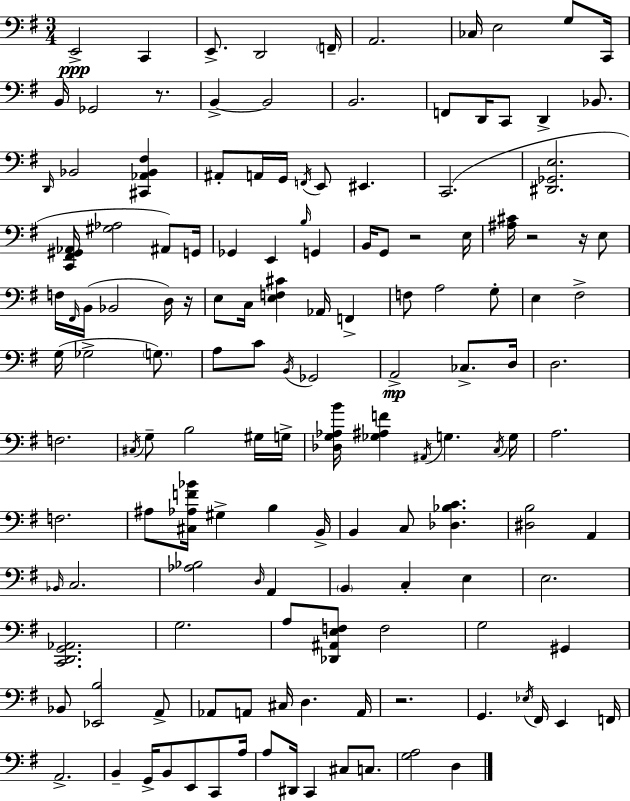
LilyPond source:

{
  \clef bass
  \numericTimeSignature
  \time 3/4
  \key g \major
  e,2->\ppp c,4 | e,8.-> d,2 \parenthesize f,16-- | a,2. | ces16 e2 g8 c,16 | \break b,16 ges,2 r8. | b,4->~ b,2 | b,2. | f,8 d,16 c,8 d,4-> bes,8. | \break \grace { d,16 } bes,2 <cis, aes, bes, fis>4 | ais,8-. a,16 g,16 \acciaccatura { f,16 } e,8 eis,4. | c,2.( | <dis, ges, e>2. | \break <c, fis, gis, aes,>16 <gis aes>2 ais,8) g,16 | ges,4 e,4 \grace { b16 } g,4 | b,16 g,8 r2 e16 | <ais cis'>16 r2 r16 e8 | \break f16 \grace { fis,16 }( b,16 bes,2 d16) r16 | e8 c16 <e f cis'>4 aes,16 f,4-> | f8 a2 g8-. | e4 fis2-> | \break g16( ges2-> \parenthesize g8.) | a8 c'8 \acciaccatura { b,16 } ges,2 | a,2->\mp ces8.-> d16 | d2. | \break f2. | \acciaccatura { cis16 } g8-- b2 gis16 g16-> | <des g aes b'>16 <ges ais f'>4 \acciaccatura { ais,16 } g4. \acciaccatura { c16 } g16 | a2. | \break f2. | ais8 <cis aes f' bes'>16 gis4-> b4 b,16-> | b,4 c8 <des bes c'>4. | <dis b>2 a,4 | \break \grace { bes,16 } c2. | <aes bes>2 \grace { d16 } a,4 | \parenthesize b,4 c4-. e4 | e2. | \break <c, d, g, aes,>2. | g2. | a8 <des, ais, e f>8 f2 | g2 gis,4 | \break bes,8 <ees, b>2 a,8-> | aes,8 a,8 cis16 d4. a,16 | r2. | g,4. \acciaccatura { ees16 } fis,16 e,4 f,16 | \break a,2.-> | b,4-- g,16-> b,8 e,8 c,8 a16 | a8 dis,16 c,4 cis8 c8. | <g a>2 d4 | \break \bar "|."
}